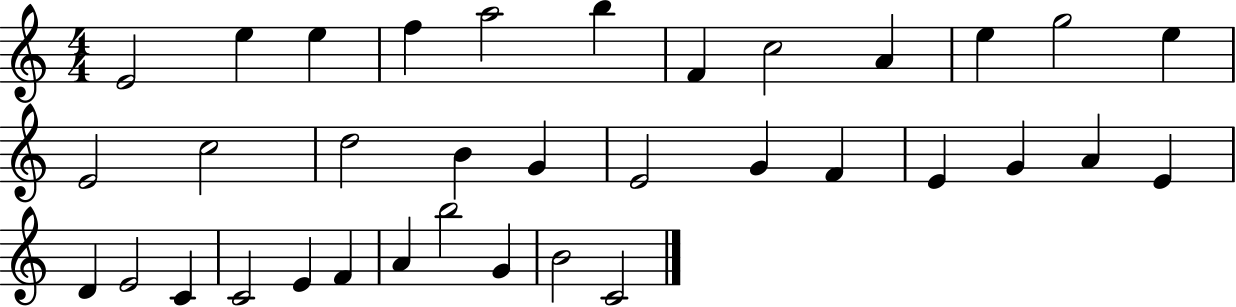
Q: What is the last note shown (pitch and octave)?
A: C4